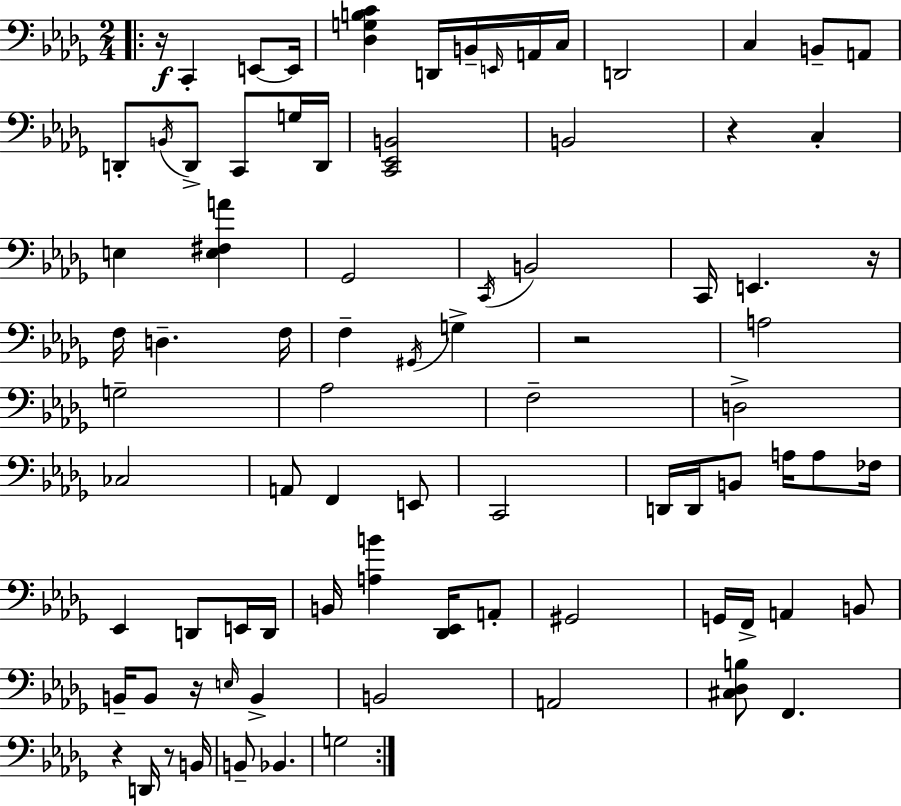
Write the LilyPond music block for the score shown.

{
  \clef bass
  \numericTimeSignature
  \time 2/4
  \key bes \minor
  \repeat volta 2 { \bar ".|:" r16\f c,4-. e,8~ e,16 | <des g b c'>4 d,16 b,16-- \grace { e,16 } a,16 c16 | d,2 | c4 b,8-- a,8 | \break d,8-. \acciaccatura { b,16 } d,8-> c,8 g16 d,16 | <c, ees, b,>2 | b,2 | r4 c4-. | \break e4 <e fis a'>4 | ges,2 | \acciaccatura { c,16 } b,2 | c,16 e,4. r16 | \break f16 d4.-- f16 | f4-- \acciaccatura { gis,16 } g4-> | r2 | a2 | \break g2-- | aes2 | f2-- | d2-> | \break ces2 | a,8 f,4 e,8 | c,2 | d,16 d,16 b,8 a16 a8 fes16 | \break ees,4 d,8 e,16 d,16 | b,16 <a b'>4 <des, ees,>16 a,8-. | gis,2 | g,16 f,16-> a,4 b,8 | \break b,16-- b,8 r16 \grace { e16 } b,4-> | b,2 | a,2 | <cis des b>8 f,4. | \break r4 d,16 r8 b,16 | b,8-- bes,4. | g2 | }
}